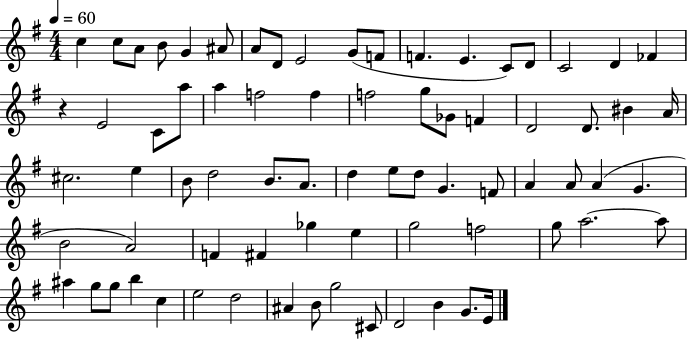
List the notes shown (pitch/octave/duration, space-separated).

C5/q C5/e A4/e B4/e G4/q A#4/e A4/e D4/e E4/h G4/e F4/e F4/q. E4/q. C4/e D4/e C4/h D4/q Fb4/q R/q E4/h C4/e A5/e A5/q F5/h F5/q F5/h G5/e Gb4/e F4/q D4/h D4/e. B#4/q A4/s C#5/h. E5/q B4/e D5/h B4/e. A4/e. D5/q E5/e D5/e G4/q. F4/e A4/q A4/e A4/q G4/q. B4/h A4/h F4/q F#4/q Gb5/q E5/q G5/h F5/h G5/e A5/h. A5/e A#5/q G5/e G5/e B5/q C5/q E5/h D5/h A#4/q B4/e G5/h C#4/e D4/h B4/q G4/e. E4/s